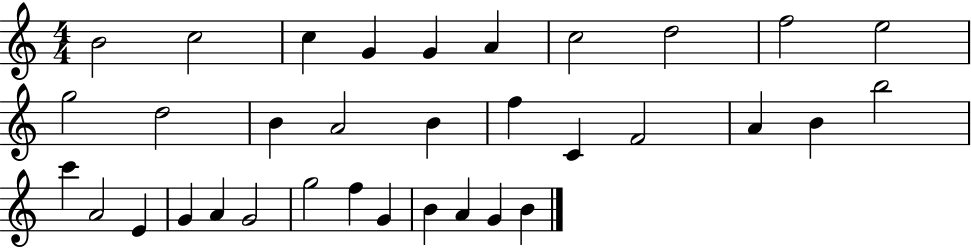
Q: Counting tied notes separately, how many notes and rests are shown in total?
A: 34